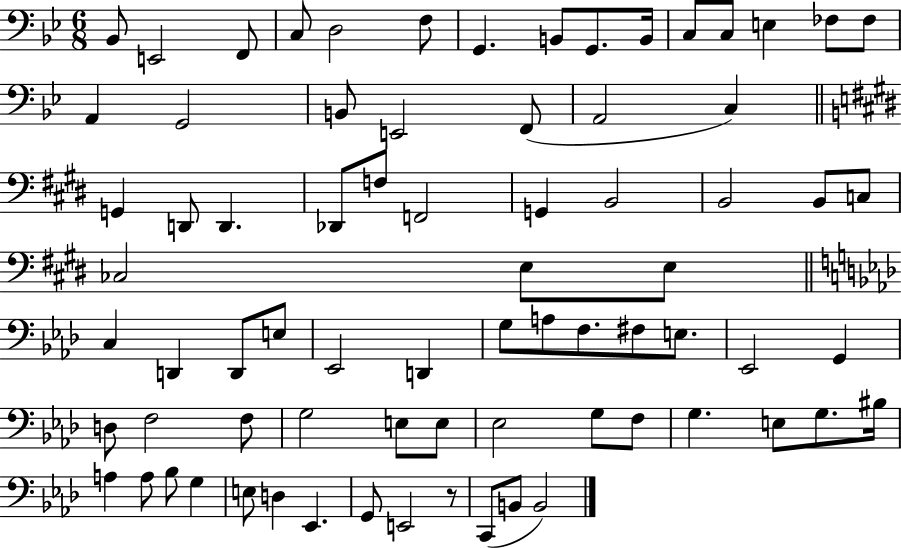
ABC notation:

X:1
T:
M:6/8
L:1/8
K:Bb clef=bass
B,, =E,,4 F,, | C, D,4 F, | G,,3 =B,, G,,3/2 =B,,/2 | C, C, =E,2 _F, _F, |
A,,2 G,,4 | =B,, =E,,4 (F,, | A,,4 C,2) ||
K:E clef=bass
=G,,2 =D,, =D,,3 | _D,, =F, =F,,4 | =G,,2 B,,4 | B,,4 B,, =C, |
_C,4 E, E, ||
K:Ab clef=bass
C,2 =D,,2 =D,, =E, | E,,4 =D,,2 | G, =A, F,3/2 ^F, =E,3/2 | E,,4 G,,2 |
=D, F,4 F, | G,4 =E, =E, | E,4 G, F, | G,3 =E, G,3/2 ^B,/2 |
=A,2 =A, B, G,2 | =E, =D,2 _E,,3 | G,, =E,,4 z | (C,, =B,, =B,,4) |]